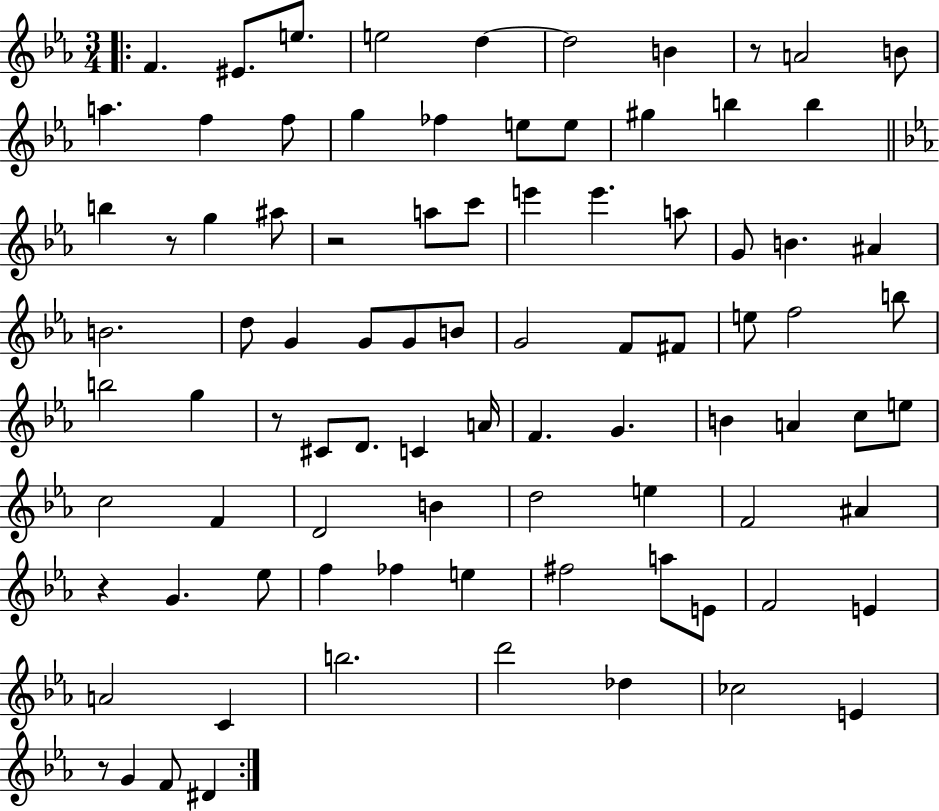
X:1
T:
M:3/4
L:1/8
K:Eb
|: F3 ^E3/2 =e3/2 | =e4 d2- | d4 =B2 | z =A4 =B |
=a3 f2 f | g2 _f2 =e =e | ^g2 =b2 =b2 ||
K:Eb
=b2 z g2 ^a | z4 =a c' | =e'2 =e'3 =a | G =B3 ^A2 |
=B6 | d G2 G G =B | G4 F ^F | =e f4 =b |
=b4 g2 | z ^C D3/2 =C2 =A/2 | F3 G3 | =B2 =A2 c =e |
c4 F2 | D4 =B2 | d4 =e2 | F4 ^A2 |
z2 G3 e | f2 _f2 =e2 | ^f4 =a =E | F4 =E2 |
=A4 C2 | =b6 | d'4 _d2 | _c4 =E2 |
z G2 F ^D2 :|